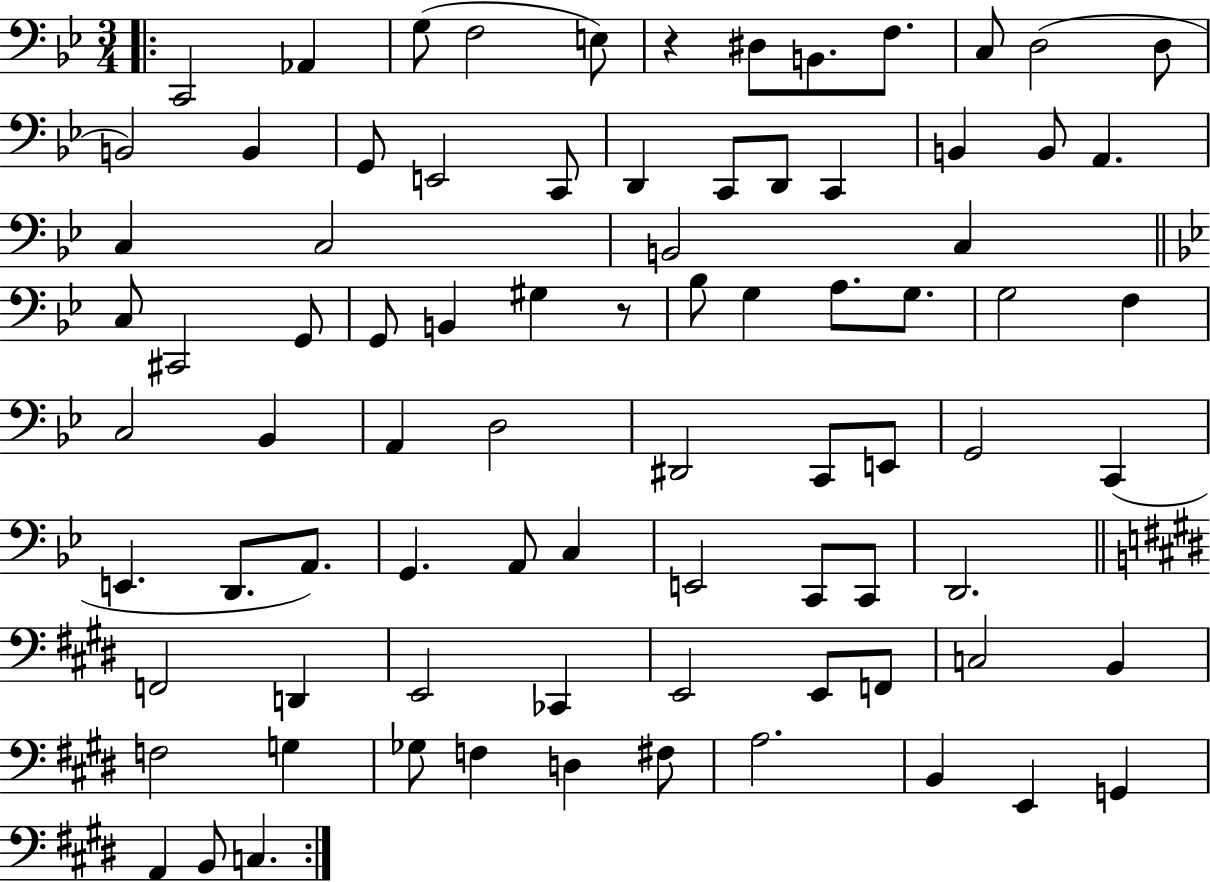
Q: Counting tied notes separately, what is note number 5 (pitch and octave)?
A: E3